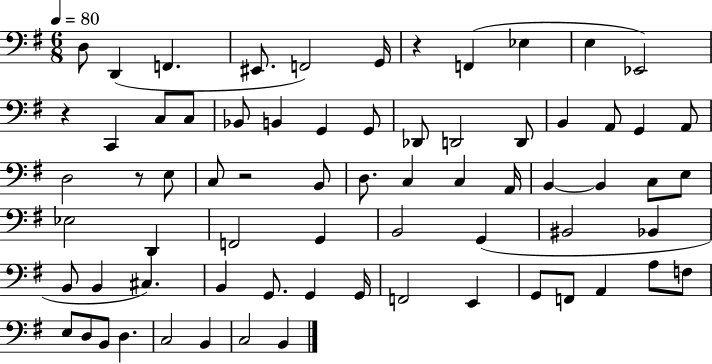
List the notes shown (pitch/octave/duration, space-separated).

D3/e D2/q F2/q. E#2/e. F2/h G2/s R/q F2/q Eb3/q E3/q Eb2/h R/q C2/q C3/e C3/e Bb2/e B2/q G2/q G2/e Db2/e D2/h D2/e B2/q A2/e G2/q A2/e D3/h R/e E3/e C3/e R/h B2/e D3/e. C3/q C3/q A2/s B2/q B2/q C3/e E3/e Eb3/h D2/q F2/h G2/q B2/h G2/q B#2/h Bb2/q B2/e B2/q C#3/q. B2/q G2/e. G2/q G2/s F2/h E2/q G2/e F2/e A2/q A3/e F3/e E3/e D3/e B2/e D3/q. C3/h B2/q C3/h B2/q